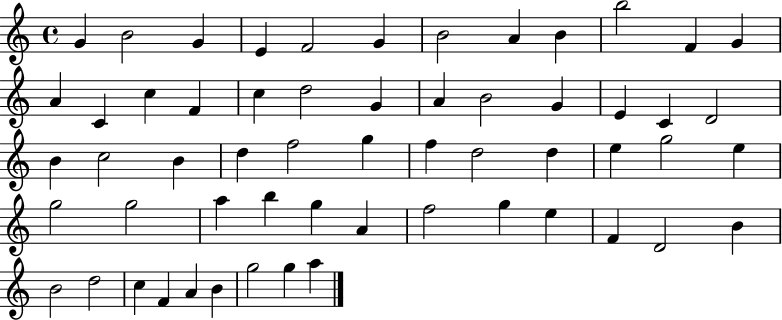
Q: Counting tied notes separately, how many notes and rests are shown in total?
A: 58